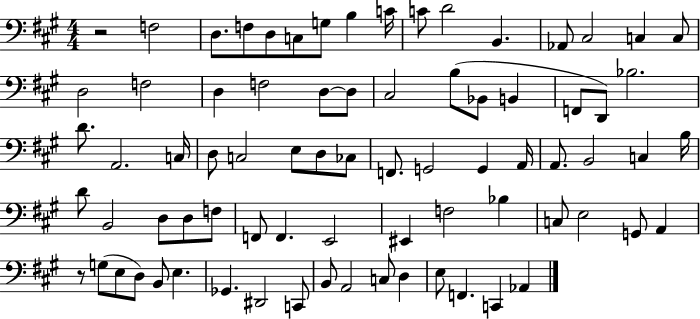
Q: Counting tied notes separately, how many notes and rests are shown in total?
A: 77